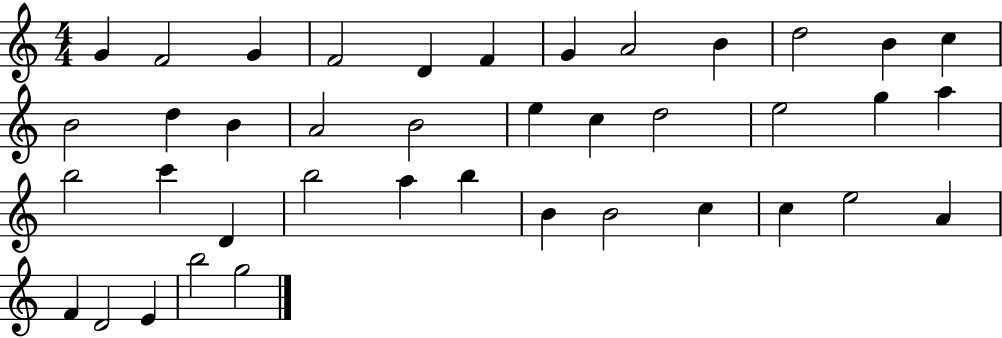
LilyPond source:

{
  \clef treble
  \numericTimeSignature
  \time 4/4
  \key c \major
  g'4 f'2 g'4 | f'2 d'4 f'4 | g'4 a'2 b'4 | d''2 b'4 c''4 | \break b'2 d''4 b'4 | a'2 b'2 | e''4 c''4 d''2 | e''2 g''4 a''4 | \break b''2 c'''4 d'4 | b''2 a''4 b''4 | b'4 b'2 c''4 | c''4 e''2 a'4 | \break f'4 d'2 e'4 | b''2 g''2 | \bar "|."
}